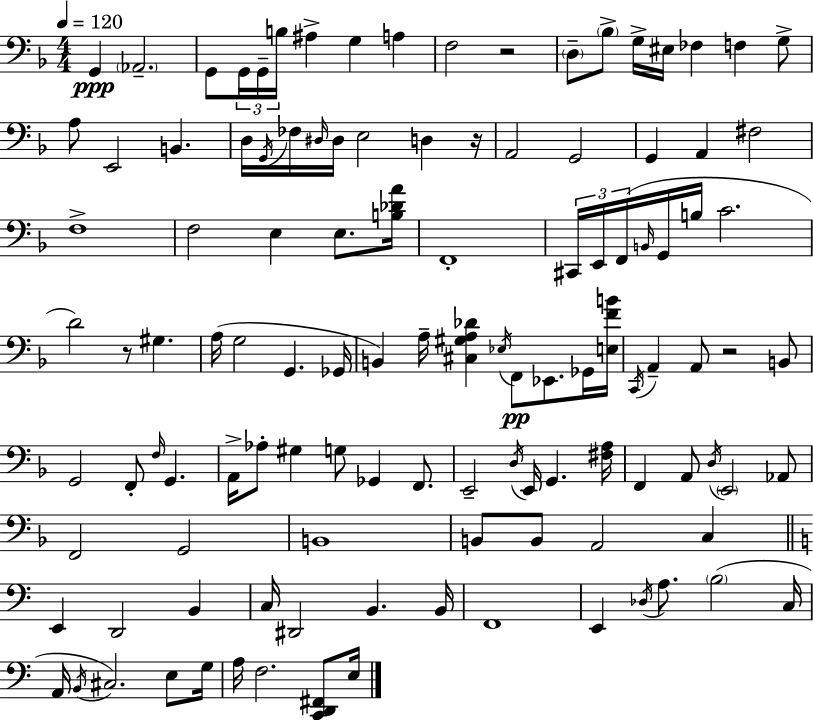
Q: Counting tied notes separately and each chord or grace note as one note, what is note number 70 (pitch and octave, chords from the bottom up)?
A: G#3